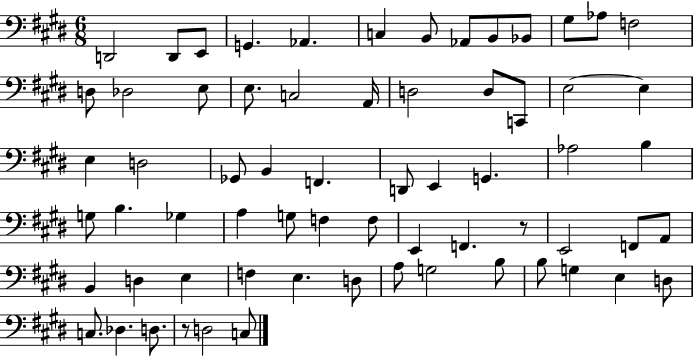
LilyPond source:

{
  \clef bass
  \numericTimeSignature
  \time 6/8
  \key e \major
  d,2 d,8 e,8 | g,4. aes,4. | c4 b,8 aes,8 b,8 bes,8 | gis8 aes8 f2 | \break d8 des2 e8 | e8. c2 a,16 | d2 d8 c,8 | e2~ e4 | \break e4 d2 | ges,8 b,4 f,4. | d,8 e,4 g,4. | aes2 b4 | \break g8 b4. ges4 | a4 g8 f4 f8 | e,4 f,4. r8 | e,2 f,8 a,8 | \break b,4 d4 e4 | f4 e4. d8 | a8 g2 b8 | b8 g4 e4 d8 | \break c8. des4. d8. | r8 d2 c8 | \bar "|."
}